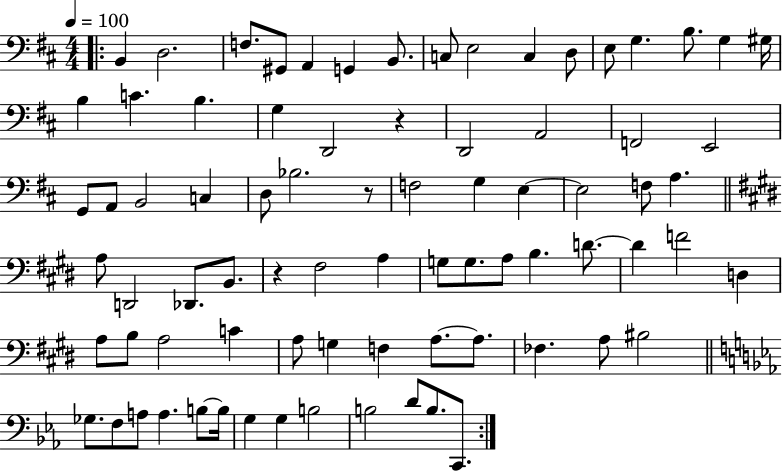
B2/q D3/h. F3/e. G#2/e A2/q G2/q B2/e. C3/e E3/h C3/q D3/e E3/e G3/q. B3/e. G3/q G#3/s B3/q C4/q. B3/q. G3/q D2/h R/q D2/h A2/h F2/h E2/h G2/e A2/e B2/h C3/q D3/e Bb3/h. R/e F3/h G3/q E3/q E3/h F3/e A3/q. A3/e D2/h Db2/e. B2/e. R/q F#3/h A3/q G3/e G3/e. A3/e B3/q. D4/e. D4/q F4/h D3/q A3/e B3/e A3/h C4/q A3/e G3/q F3/q A3/e. A3/e. Fb3/q. A3/e B#3/h Gb3/e. F3/e A3/e A3/q. B3/e B3/s G3/q G3/q B3/h B3/h D4/e B3/e. C2/e.